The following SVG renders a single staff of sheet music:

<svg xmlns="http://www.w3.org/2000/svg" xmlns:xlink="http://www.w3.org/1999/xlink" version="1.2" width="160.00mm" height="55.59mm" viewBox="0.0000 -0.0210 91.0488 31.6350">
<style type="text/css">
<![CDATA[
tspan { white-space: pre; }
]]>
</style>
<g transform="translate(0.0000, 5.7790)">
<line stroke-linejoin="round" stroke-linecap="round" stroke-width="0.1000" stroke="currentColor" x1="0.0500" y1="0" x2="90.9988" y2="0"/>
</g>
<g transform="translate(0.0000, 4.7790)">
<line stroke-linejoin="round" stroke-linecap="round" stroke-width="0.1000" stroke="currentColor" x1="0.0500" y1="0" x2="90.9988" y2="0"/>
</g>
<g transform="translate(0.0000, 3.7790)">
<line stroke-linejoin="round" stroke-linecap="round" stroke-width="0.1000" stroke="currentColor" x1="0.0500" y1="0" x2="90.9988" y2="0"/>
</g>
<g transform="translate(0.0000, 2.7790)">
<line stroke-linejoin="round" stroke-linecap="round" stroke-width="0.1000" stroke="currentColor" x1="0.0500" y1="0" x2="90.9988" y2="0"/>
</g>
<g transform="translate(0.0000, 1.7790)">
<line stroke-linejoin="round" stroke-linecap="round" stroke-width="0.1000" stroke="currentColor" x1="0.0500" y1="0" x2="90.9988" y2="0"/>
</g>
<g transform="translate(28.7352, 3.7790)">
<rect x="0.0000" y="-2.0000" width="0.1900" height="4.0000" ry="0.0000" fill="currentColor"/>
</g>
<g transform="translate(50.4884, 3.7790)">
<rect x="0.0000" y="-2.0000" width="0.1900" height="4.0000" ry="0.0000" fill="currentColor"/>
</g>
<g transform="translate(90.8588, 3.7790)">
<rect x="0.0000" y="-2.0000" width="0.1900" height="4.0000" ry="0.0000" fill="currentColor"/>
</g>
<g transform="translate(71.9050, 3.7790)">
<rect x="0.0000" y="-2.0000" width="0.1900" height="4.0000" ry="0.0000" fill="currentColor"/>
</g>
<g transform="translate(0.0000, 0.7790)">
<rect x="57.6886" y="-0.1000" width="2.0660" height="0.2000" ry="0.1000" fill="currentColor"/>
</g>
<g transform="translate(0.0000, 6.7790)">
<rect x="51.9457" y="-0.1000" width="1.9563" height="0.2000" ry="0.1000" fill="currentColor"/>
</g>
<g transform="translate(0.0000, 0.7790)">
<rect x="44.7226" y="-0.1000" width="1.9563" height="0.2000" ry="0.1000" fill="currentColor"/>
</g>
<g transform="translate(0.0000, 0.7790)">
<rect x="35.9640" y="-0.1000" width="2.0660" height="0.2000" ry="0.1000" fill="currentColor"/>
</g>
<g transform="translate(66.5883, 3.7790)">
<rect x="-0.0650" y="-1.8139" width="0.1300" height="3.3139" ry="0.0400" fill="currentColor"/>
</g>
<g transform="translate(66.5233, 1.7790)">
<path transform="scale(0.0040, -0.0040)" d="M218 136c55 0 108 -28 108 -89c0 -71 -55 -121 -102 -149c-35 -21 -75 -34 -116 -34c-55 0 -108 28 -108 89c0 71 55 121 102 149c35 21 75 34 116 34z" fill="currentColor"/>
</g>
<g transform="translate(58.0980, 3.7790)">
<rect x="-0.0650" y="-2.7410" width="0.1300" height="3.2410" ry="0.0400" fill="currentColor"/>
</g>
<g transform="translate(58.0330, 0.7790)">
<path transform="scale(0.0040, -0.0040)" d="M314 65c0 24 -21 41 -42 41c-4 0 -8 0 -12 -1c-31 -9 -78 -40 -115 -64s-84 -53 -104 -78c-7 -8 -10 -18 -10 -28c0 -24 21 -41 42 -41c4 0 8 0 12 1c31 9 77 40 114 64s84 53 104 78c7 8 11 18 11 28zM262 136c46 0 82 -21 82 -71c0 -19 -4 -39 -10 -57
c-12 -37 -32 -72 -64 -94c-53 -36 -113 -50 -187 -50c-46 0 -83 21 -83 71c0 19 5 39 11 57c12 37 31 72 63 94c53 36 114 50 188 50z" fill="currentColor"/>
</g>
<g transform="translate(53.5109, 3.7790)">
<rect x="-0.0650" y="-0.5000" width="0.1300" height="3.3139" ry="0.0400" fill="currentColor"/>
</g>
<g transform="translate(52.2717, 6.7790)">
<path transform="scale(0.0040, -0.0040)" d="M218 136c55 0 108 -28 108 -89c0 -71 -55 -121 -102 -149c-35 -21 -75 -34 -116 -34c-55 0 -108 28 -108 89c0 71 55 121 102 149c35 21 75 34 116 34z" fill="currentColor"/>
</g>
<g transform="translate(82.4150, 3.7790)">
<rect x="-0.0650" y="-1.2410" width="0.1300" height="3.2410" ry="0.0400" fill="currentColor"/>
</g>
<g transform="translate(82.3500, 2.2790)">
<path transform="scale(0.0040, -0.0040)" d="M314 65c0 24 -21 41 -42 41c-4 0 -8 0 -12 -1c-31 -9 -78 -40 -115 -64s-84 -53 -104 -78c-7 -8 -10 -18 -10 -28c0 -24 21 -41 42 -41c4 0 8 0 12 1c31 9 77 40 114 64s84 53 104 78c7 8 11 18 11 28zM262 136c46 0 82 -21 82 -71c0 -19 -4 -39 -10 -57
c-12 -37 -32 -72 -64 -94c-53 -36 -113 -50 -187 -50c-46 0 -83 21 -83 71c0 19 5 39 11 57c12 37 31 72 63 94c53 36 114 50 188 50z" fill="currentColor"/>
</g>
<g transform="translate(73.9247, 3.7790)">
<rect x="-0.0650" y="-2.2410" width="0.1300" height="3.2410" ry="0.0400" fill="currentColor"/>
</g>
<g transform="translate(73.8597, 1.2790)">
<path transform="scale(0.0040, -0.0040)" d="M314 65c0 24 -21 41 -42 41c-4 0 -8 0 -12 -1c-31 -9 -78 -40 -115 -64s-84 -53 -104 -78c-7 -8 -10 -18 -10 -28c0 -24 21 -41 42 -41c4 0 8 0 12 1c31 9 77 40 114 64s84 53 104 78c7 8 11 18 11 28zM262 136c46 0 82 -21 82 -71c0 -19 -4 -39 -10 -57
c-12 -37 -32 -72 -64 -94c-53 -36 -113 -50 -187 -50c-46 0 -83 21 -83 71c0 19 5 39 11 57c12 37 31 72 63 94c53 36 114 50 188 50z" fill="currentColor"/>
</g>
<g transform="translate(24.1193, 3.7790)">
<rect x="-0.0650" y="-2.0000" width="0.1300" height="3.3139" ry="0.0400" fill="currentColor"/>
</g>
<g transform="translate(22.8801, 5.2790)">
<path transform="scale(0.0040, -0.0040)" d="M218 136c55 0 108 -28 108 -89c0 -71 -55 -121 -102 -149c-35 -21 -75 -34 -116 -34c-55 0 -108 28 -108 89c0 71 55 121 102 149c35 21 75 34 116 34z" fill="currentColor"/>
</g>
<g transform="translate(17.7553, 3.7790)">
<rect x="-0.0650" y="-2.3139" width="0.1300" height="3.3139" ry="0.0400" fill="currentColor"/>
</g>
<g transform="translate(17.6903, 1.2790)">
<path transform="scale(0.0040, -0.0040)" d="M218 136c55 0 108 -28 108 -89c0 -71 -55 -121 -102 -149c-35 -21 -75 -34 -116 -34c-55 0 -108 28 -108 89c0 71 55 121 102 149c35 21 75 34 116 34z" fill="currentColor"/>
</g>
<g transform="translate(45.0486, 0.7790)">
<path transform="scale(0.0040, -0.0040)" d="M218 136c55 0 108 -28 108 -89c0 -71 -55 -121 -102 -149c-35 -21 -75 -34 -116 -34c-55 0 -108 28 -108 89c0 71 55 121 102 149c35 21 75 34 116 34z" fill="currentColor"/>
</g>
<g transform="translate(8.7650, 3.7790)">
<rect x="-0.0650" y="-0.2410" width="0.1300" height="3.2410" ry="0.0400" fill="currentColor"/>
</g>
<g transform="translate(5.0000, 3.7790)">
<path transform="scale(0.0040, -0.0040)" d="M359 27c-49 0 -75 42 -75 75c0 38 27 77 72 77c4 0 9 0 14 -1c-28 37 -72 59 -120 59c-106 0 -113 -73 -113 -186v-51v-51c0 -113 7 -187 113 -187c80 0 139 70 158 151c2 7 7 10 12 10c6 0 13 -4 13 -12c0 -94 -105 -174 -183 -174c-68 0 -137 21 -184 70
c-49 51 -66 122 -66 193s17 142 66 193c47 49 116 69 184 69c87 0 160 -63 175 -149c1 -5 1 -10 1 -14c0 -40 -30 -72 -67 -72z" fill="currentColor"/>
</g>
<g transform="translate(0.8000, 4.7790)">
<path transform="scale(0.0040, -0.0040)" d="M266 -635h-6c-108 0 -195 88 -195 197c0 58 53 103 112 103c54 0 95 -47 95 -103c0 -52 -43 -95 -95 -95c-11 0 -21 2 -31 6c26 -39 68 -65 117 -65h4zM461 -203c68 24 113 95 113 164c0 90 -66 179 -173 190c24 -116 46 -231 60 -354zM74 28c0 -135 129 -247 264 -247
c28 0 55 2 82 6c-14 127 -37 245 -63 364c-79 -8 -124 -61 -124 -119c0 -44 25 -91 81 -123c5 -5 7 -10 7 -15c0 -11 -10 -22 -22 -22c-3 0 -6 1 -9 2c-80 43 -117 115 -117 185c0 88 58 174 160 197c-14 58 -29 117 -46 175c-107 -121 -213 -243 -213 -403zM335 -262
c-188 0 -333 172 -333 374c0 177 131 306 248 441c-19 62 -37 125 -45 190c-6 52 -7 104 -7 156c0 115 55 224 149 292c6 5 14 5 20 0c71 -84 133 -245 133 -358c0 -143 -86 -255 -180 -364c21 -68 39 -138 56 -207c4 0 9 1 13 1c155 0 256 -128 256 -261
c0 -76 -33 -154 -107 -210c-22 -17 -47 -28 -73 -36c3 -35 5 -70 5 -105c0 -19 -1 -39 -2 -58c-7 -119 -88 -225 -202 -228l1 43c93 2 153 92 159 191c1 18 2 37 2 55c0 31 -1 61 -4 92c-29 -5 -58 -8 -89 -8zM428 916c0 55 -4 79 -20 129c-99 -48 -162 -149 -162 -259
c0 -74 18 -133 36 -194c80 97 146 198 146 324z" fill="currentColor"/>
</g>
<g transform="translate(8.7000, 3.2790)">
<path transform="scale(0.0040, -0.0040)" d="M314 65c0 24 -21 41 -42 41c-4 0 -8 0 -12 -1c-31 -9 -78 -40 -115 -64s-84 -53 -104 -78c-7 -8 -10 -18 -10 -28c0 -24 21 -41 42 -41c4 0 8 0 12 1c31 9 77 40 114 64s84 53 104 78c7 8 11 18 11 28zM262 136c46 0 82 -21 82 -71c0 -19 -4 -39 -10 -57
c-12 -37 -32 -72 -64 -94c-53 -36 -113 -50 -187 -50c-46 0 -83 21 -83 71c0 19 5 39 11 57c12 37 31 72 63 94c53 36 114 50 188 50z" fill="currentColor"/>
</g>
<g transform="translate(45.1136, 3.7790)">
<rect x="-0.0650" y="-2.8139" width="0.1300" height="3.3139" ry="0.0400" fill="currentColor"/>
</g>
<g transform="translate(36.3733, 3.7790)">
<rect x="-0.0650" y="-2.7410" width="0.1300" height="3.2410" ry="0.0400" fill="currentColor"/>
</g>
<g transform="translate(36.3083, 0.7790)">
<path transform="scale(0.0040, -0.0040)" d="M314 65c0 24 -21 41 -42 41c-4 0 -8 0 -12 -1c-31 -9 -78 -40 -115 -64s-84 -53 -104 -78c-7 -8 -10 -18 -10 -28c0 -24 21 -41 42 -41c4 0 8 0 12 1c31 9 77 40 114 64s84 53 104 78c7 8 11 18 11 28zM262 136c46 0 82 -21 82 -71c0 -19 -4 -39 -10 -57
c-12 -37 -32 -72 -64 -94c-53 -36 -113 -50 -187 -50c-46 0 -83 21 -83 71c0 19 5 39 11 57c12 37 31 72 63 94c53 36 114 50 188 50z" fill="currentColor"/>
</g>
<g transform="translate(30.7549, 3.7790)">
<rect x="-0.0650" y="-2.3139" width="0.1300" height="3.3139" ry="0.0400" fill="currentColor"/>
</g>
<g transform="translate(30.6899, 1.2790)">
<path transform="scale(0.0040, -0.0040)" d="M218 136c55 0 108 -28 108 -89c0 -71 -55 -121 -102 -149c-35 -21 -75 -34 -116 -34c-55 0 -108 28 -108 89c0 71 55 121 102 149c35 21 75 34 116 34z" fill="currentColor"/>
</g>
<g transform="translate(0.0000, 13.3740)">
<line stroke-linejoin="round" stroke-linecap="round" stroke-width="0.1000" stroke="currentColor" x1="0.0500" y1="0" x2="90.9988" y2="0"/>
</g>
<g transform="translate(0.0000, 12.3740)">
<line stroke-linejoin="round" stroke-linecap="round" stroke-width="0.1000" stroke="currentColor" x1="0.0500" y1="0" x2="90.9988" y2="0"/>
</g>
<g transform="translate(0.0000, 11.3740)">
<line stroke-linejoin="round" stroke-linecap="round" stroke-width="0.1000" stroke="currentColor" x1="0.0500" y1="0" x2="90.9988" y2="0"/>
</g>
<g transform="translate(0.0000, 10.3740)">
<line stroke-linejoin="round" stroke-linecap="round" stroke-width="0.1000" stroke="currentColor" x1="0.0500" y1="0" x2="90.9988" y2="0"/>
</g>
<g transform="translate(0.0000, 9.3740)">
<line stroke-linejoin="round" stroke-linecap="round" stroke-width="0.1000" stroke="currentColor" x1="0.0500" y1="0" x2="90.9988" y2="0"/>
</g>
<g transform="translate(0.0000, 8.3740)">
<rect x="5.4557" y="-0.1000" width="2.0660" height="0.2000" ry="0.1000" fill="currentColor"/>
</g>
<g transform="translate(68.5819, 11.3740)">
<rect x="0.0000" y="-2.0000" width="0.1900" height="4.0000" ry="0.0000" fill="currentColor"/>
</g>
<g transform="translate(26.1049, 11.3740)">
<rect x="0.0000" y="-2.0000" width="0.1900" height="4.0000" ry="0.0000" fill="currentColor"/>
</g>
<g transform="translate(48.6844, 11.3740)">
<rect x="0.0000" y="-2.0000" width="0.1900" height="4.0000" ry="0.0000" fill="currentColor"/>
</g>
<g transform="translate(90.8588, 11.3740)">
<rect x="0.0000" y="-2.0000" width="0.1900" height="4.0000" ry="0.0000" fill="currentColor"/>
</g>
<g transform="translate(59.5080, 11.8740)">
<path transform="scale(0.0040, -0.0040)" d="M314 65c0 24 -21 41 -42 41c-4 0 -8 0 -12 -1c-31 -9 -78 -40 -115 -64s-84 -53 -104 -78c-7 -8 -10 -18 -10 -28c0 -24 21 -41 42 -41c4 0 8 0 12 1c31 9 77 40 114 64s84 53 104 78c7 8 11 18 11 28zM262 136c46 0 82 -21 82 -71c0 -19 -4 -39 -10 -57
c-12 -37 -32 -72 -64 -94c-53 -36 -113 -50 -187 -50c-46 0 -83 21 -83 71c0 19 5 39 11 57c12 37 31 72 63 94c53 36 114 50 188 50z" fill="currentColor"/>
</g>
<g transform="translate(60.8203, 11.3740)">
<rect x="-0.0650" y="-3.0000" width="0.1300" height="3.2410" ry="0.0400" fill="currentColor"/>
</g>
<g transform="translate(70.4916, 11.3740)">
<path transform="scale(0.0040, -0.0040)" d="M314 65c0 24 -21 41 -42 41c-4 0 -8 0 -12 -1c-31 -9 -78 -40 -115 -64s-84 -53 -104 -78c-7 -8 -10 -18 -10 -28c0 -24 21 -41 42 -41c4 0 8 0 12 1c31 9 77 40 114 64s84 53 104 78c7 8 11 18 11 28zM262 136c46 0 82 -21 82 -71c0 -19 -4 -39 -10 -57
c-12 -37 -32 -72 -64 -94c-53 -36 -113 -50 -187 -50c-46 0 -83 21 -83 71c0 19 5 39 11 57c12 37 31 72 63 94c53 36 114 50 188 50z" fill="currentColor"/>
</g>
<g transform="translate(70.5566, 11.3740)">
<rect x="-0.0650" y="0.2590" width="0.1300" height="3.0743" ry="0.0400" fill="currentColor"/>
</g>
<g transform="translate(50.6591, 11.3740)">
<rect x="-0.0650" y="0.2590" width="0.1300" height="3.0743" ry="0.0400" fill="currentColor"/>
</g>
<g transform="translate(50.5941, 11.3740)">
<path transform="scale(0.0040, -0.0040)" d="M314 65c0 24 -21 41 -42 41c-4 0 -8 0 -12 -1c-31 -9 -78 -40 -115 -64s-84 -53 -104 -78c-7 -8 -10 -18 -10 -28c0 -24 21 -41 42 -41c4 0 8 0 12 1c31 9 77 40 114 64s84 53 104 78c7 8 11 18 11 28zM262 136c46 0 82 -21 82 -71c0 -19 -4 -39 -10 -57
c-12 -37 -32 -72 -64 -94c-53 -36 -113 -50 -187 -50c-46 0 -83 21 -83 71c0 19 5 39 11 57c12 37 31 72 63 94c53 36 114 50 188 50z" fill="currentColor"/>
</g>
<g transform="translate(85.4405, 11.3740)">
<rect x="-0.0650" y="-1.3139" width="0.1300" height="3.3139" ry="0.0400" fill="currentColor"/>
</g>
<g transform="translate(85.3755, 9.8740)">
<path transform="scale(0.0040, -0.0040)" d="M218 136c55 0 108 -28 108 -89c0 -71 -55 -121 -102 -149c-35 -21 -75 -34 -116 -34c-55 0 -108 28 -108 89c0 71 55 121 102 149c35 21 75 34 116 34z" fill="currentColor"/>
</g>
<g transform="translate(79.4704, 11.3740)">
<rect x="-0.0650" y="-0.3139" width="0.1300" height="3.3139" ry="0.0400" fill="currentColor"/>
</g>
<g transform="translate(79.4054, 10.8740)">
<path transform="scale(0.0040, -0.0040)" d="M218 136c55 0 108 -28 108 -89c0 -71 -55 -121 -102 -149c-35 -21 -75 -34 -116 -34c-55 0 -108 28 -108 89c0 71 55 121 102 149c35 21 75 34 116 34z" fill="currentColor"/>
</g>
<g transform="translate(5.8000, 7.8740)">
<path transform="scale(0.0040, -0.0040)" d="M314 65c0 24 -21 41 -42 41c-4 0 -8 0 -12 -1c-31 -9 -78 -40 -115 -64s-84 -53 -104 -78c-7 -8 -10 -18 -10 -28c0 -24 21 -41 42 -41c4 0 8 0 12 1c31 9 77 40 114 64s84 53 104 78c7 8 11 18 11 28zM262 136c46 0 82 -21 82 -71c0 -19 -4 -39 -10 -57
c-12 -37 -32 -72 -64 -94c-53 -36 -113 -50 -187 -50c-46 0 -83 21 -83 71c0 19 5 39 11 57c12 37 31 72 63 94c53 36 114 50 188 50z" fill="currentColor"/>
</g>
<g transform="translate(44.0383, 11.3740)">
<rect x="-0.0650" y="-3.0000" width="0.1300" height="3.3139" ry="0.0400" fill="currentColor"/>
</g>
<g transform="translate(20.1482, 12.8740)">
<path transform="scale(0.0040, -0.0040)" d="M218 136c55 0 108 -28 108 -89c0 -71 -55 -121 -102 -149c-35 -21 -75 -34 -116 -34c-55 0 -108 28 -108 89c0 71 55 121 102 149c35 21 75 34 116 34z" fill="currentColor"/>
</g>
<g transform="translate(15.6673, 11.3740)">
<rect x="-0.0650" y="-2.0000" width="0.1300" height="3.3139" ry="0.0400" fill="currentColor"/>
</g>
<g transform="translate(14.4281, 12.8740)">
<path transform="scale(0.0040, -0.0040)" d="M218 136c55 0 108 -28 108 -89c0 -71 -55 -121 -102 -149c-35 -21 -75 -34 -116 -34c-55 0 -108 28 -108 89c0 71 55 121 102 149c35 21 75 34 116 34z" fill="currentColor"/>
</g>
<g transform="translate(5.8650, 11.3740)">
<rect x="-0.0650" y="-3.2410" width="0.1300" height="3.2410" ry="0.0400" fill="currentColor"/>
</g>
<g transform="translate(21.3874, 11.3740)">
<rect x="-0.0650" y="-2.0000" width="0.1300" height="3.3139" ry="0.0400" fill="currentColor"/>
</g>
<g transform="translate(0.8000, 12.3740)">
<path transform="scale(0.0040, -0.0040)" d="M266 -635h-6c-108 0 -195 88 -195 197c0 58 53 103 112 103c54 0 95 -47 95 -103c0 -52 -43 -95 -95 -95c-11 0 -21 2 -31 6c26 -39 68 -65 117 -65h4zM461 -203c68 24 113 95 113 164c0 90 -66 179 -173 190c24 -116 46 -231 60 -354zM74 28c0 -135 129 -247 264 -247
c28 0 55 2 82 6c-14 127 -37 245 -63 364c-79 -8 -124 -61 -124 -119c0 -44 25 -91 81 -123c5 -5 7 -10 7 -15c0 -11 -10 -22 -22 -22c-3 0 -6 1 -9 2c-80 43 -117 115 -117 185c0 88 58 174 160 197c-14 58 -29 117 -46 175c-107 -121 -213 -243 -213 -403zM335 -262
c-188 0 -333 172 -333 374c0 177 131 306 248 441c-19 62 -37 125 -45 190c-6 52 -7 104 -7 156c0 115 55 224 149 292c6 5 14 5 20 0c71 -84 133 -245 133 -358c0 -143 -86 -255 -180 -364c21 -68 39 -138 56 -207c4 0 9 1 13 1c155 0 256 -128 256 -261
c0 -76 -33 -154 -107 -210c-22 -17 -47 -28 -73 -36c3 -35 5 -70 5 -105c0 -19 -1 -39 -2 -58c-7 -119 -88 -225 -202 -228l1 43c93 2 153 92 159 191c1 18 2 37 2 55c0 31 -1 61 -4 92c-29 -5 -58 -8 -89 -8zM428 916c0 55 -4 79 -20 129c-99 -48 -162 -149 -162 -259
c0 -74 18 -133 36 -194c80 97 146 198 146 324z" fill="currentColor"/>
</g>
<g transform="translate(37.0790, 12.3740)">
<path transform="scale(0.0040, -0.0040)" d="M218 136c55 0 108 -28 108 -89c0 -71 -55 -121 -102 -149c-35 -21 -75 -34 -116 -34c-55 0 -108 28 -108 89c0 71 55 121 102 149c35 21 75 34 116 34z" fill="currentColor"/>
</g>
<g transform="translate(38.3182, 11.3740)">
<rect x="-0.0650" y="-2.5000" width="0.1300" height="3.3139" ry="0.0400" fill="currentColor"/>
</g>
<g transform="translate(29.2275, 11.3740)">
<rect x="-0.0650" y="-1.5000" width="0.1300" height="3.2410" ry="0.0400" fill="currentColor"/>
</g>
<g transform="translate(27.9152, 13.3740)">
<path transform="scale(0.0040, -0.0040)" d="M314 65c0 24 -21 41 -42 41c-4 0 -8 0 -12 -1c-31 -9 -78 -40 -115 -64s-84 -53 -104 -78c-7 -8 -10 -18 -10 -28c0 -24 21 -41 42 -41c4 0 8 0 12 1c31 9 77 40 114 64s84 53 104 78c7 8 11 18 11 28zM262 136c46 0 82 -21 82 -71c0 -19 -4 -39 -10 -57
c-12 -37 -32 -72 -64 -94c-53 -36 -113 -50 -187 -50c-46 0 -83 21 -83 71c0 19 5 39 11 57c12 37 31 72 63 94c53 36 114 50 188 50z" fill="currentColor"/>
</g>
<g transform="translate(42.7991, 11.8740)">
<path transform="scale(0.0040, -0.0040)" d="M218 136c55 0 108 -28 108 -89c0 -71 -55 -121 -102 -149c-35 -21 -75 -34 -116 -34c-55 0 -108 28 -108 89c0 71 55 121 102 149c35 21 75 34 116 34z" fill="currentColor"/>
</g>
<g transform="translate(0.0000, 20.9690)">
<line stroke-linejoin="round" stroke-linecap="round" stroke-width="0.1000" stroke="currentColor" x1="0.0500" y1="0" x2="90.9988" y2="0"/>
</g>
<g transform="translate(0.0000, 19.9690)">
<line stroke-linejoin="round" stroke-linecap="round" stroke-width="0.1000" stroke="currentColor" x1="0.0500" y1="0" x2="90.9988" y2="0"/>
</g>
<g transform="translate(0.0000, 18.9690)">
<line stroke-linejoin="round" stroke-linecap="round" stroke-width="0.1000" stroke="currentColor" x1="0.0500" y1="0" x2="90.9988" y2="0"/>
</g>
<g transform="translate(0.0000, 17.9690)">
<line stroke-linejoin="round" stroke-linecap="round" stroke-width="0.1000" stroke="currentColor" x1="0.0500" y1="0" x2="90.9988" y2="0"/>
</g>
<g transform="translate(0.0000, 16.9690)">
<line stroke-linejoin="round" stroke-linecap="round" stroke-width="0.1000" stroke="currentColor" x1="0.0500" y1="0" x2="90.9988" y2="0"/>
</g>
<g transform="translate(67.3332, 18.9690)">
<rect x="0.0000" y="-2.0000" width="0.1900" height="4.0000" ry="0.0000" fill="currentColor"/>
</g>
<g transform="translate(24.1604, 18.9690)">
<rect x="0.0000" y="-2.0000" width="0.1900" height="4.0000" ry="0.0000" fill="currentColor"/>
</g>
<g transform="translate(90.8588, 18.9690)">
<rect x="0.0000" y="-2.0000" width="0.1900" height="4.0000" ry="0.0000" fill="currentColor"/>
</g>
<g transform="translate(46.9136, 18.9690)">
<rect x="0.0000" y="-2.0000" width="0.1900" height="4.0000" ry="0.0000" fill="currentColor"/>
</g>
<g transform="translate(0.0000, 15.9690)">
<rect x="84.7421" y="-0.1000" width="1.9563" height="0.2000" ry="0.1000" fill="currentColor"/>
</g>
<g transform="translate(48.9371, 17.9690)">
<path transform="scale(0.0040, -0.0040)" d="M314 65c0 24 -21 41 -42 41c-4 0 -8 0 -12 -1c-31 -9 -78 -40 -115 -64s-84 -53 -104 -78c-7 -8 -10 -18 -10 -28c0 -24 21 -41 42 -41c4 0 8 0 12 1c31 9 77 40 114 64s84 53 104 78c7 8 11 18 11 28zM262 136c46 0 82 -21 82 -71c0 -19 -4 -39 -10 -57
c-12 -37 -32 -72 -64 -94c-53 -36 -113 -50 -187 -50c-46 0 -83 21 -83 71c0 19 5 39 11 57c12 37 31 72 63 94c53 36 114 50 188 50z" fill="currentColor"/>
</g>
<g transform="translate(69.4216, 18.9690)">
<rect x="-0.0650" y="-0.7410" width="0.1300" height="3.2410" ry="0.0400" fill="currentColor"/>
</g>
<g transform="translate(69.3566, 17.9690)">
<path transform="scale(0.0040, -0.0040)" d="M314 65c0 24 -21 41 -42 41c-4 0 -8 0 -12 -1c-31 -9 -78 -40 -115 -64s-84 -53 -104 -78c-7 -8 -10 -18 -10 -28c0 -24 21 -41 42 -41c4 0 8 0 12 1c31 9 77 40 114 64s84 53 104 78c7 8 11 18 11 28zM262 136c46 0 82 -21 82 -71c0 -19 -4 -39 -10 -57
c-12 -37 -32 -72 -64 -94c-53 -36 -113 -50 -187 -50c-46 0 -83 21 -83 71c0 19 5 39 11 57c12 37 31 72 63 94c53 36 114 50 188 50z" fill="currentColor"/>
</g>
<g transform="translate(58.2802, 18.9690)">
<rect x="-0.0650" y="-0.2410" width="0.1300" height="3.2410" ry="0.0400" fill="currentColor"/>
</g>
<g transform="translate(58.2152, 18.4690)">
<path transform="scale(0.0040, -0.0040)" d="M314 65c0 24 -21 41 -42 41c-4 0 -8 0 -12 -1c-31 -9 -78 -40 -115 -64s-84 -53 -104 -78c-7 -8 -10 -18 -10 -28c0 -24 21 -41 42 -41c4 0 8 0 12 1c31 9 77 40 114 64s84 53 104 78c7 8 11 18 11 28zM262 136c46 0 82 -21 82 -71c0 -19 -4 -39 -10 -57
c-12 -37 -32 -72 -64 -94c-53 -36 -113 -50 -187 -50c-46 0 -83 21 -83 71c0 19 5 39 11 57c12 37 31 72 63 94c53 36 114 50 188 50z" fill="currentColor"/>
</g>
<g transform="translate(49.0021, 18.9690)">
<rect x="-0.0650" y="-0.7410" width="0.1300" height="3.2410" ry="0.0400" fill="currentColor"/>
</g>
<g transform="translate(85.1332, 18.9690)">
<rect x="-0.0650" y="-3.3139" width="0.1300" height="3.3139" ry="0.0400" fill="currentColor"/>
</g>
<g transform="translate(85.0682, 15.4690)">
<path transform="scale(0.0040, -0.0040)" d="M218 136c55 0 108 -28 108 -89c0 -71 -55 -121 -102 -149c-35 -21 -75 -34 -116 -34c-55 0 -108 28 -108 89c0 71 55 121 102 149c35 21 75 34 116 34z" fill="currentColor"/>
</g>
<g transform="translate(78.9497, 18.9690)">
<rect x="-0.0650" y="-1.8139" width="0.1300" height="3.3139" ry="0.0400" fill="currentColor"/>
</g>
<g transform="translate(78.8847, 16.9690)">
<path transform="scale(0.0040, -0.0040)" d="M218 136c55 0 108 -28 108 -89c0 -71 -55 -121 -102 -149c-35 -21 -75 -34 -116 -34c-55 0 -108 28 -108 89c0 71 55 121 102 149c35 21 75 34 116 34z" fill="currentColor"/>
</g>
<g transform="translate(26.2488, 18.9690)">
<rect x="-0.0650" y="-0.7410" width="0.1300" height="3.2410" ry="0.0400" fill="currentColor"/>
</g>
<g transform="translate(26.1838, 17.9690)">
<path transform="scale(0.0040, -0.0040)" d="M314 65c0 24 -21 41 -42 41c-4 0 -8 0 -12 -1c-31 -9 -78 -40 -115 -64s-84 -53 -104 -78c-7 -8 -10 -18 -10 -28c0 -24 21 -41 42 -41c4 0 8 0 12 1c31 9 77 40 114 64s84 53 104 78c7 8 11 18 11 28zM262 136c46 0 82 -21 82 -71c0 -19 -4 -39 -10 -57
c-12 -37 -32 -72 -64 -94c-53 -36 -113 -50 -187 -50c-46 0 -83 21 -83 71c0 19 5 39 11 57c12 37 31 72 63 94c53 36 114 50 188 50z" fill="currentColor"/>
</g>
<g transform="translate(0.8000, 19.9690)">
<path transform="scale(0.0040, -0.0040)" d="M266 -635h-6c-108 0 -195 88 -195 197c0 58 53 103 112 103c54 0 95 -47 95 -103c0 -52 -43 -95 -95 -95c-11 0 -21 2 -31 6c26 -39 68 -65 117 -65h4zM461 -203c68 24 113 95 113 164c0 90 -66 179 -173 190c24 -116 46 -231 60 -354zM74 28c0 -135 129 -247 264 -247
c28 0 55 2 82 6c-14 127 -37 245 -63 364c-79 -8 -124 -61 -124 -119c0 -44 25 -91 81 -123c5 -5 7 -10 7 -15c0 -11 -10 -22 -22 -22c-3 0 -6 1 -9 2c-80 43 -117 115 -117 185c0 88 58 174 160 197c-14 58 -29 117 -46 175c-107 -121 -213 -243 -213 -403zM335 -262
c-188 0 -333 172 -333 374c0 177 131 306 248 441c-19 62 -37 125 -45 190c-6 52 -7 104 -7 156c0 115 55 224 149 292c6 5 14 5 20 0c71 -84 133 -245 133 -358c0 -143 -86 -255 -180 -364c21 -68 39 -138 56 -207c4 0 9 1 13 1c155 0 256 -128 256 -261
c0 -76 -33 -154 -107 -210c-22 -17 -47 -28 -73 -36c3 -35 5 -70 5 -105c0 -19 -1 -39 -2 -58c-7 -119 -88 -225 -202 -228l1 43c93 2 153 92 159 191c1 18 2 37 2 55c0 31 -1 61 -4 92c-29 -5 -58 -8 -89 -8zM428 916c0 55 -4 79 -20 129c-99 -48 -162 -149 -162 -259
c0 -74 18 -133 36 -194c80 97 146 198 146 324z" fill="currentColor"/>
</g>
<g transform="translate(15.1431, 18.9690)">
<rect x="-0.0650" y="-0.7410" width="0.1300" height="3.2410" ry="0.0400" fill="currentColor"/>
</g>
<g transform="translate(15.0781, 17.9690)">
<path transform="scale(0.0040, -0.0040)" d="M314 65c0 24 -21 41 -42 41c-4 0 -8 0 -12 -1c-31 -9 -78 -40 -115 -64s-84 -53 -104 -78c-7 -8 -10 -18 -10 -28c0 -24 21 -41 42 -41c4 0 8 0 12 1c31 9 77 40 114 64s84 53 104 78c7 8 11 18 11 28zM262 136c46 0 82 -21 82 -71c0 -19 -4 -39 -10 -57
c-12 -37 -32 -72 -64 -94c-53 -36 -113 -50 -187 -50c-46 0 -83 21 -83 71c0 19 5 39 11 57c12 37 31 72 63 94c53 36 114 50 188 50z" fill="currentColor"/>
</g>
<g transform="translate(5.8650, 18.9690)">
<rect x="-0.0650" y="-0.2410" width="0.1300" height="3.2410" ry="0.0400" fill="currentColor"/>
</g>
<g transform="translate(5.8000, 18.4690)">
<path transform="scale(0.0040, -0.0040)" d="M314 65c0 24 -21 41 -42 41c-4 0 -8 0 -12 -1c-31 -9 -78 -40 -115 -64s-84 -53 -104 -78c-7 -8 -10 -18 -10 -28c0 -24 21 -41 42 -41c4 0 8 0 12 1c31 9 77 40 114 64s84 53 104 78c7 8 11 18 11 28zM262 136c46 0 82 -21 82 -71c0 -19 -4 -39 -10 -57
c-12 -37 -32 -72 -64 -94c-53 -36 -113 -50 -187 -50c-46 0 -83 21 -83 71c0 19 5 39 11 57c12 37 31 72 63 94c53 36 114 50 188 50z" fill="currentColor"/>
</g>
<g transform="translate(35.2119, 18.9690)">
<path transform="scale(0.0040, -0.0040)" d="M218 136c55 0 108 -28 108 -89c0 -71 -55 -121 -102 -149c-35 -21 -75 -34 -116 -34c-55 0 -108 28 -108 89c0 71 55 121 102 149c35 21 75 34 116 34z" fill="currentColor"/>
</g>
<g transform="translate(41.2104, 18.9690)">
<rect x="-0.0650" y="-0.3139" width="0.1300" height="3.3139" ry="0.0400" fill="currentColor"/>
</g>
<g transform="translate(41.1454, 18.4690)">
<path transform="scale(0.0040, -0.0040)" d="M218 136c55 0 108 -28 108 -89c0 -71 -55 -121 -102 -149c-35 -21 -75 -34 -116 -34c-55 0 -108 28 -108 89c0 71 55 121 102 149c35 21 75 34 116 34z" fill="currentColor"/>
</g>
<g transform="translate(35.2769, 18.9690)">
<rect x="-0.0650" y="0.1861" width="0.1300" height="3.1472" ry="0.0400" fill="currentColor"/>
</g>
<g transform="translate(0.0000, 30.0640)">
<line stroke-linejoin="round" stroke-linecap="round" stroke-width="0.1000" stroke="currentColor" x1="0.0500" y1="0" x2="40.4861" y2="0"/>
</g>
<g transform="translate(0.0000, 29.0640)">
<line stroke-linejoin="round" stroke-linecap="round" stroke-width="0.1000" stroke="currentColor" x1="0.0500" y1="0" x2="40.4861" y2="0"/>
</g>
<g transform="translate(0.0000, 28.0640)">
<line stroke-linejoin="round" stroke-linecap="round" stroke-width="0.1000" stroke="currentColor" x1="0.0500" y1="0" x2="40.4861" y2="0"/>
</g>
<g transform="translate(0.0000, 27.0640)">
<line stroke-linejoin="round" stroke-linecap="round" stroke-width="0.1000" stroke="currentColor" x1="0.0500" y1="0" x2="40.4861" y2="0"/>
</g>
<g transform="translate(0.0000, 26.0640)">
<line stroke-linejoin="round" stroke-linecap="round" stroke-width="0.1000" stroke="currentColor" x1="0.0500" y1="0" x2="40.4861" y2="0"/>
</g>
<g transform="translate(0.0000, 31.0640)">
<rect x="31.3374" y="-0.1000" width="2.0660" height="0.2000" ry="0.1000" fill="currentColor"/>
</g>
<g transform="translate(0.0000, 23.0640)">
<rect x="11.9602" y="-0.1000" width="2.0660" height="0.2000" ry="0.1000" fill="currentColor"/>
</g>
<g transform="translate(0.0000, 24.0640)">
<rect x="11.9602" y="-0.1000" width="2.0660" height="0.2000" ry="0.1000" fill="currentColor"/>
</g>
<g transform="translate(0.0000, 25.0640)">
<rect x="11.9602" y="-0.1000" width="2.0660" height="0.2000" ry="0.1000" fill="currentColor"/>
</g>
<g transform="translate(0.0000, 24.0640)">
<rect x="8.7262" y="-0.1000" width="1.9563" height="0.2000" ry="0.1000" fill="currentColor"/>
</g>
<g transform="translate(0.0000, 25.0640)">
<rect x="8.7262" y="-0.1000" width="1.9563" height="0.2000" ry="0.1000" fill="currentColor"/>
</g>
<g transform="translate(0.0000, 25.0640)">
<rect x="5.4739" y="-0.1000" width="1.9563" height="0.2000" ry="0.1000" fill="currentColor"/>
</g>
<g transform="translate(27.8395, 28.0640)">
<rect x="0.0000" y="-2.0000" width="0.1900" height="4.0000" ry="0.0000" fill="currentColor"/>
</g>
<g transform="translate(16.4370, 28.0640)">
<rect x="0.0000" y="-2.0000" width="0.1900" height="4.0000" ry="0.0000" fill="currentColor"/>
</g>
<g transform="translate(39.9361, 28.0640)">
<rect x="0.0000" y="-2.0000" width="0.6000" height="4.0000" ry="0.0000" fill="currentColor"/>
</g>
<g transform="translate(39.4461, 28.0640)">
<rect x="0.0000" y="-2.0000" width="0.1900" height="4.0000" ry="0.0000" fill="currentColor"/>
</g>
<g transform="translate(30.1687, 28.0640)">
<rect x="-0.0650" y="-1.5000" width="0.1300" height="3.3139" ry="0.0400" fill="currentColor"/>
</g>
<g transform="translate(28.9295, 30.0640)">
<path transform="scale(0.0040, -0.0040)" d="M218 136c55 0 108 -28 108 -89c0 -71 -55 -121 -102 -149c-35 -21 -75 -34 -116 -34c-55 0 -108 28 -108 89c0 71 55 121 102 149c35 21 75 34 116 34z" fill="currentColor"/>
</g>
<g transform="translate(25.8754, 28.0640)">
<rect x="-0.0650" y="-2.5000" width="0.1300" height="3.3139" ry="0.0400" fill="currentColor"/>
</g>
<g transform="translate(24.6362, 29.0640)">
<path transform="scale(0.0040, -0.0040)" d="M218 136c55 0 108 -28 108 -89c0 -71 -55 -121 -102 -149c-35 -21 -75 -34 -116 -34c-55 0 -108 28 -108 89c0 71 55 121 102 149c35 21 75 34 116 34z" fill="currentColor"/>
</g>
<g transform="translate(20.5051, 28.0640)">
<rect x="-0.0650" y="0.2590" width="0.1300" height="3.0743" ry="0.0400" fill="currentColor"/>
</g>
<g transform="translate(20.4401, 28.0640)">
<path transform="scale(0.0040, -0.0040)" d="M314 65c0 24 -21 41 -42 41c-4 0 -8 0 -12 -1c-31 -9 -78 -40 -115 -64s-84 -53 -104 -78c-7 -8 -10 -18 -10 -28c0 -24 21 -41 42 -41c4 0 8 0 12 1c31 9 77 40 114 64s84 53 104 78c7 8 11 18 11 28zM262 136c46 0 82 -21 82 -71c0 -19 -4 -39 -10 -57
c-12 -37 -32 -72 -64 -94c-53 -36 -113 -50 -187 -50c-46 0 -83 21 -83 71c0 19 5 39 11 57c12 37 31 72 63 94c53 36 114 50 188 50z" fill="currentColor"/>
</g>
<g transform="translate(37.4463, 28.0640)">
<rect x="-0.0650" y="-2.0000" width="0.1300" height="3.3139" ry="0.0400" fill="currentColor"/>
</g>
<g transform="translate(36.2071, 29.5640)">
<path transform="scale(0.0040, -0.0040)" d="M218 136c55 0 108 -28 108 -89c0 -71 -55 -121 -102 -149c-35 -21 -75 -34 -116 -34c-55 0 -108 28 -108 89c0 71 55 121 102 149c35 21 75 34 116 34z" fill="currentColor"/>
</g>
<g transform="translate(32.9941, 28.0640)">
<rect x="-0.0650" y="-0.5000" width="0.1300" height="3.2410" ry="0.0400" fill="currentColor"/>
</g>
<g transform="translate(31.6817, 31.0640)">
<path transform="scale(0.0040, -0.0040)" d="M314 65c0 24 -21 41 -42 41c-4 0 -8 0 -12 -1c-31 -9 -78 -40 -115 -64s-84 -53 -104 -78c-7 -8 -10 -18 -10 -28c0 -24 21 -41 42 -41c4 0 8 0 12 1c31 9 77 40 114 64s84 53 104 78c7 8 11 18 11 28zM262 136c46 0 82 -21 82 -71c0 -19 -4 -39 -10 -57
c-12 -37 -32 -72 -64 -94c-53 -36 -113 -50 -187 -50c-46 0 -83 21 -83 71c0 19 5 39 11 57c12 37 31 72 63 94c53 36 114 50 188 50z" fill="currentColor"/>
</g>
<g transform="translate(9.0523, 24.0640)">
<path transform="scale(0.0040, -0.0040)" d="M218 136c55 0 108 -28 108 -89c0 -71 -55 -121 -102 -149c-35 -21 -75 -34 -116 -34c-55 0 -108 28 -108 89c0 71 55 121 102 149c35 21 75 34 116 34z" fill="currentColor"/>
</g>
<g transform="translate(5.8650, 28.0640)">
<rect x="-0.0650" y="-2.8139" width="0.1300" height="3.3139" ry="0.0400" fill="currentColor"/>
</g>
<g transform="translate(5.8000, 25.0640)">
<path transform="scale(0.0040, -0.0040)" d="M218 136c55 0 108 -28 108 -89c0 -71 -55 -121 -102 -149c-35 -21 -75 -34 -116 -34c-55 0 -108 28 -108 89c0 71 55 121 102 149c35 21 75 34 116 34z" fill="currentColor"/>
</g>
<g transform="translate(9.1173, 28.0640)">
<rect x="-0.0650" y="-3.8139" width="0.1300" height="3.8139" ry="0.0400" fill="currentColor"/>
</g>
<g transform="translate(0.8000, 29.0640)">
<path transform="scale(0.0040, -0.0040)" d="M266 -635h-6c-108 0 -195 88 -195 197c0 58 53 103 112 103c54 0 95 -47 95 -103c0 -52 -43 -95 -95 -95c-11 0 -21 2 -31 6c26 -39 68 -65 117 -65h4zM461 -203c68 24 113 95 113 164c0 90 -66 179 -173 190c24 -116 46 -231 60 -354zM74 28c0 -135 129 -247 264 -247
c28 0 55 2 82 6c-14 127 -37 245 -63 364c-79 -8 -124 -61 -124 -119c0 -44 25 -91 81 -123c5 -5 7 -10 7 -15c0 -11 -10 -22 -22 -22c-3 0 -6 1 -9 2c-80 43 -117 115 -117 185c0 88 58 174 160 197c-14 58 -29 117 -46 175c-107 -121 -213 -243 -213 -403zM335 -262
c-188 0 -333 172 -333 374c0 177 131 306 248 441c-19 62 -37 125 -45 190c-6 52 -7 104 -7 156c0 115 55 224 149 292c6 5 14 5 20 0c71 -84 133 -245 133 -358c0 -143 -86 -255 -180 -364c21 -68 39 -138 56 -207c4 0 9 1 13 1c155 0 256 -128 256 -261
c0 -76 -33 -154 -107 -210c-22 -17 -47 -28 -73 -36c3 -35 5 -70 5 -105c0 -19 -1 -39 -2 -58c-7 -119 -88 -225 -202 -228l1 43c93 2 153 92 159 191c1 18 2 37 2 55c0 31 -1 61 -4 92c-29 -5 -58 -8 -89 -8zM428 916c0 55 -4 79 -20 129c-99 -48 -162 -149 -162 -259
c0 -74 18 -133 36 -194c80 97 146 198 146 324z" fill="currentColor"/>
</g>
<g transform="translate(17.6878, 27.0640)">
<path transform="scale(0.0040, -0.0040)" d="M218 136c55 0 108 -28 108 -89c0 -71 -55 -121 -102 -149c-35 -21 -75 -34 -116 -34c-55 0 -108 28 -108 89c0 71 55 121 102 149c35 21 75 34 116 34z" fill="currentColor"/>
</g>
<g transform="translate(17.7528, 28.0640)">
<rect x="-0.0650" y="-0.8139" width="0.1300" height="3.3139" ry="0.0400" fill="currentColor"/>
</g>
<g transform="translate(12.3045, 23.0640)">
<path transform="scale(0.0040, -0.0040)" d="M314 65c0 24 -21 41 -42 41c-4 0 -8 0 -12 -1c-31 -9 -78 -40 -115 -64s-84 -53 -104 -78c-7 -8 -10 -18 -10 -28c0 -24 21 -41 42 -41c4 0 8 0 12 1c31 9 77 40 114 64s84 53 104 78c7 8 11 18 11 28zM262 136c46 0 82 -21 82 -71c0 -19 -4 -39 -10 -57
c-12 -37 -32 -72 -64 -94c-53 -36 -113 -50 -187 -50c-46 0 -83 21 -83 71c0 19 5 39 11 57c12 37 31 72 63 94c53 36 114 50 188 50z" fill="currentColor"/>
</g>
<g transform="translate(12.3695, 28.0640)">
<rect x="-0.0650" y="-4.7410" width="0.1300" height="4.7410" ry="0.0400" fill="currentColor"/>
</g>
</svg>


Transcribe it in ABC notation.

X:1
T:
M:C
L:1/8
K:C
c4 g2 F2 | g2 a4 a2 | C2 a4 f2 | g4 e4 |
b4 F2 F2 | E4 G2 A2 | B4 A4 | B4 c2 e2 |
c4 d4 | d4 B2 c2 | d4 c4 | d4 f2 b2 |
a2 c'2 e'4 | d2 B4 G2 | E2 C4 F2 |]